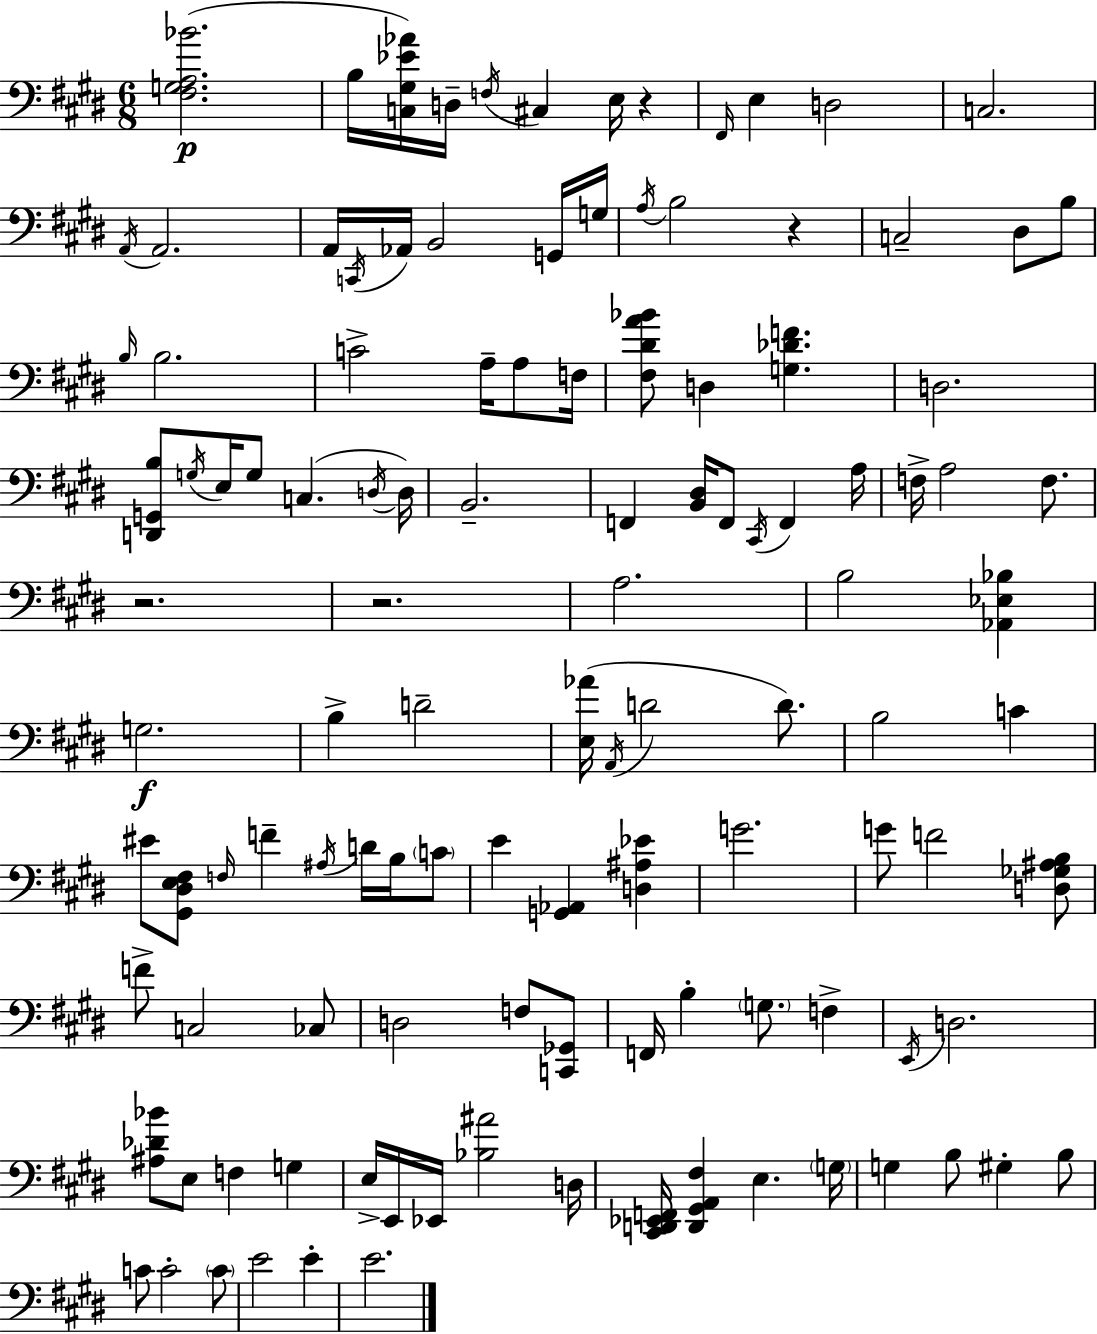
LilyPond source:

{
  \clef bass
  \numericTimeSignature
  \time 6/8
  \key e \major
  <fis g a bes'>2.(\p | b16 <c gis ees' aes'>16) d16-- \acciaccatura { f16 } cis4 e16 r4 | \grace { fis,16 } e4 d2 | c2. | \break \acciaccatura { a,16 } a,2. | a,16 \acciaccatura { c,16 } aes,16 b,2 g,16 g16 | \acciaccatura { a16 } b2 r4 | c2-- dis8 b8 | \break \grace { b16 } b2. | c'2-> a16-- a8 f16 | <fis dis' a' bes'>8 d4 <g des' f'>4. | d2. | \break <d, g, b>8 \acciaccatura { g16 } e16 g8 c4.( \acciaccatura { d16 } d16) | b,2.-- | f,4 <b, dis>16 f,8 \acciaccatura { cis,16 } f,4 a16 | f16-> a2 f8. | \break r2. | r2. | a2. | b2 <aes, ees bes>4 | \break g2.\f | b4-> d'2-- | <e aes'>16( \acciaccatura { a,16 } d'2 d'8.) | b2 c'4 | \break eis'8 <gis, dis e fis>8 \grace { f16 } f'4-- \acciaccatura { ais16 } d'16 b16 \parenthesize c'8 | e'4 <g, aes,>4 <d ais ees'>4 | g'2. | g'8 f'2 <d ges ais b>8 | \break f'8-> c2 ces8 | d2 f8 <c, ges,>8 | f,16 b4-. \parenthesize g8. f4-> | \acciaccatura { e,16 } d2. | \break <ais des' bes'>8 e8 f4 g4 | e16-> e,16 ees,16 <bes ais'>2 d16 | <cis, d, ees, f,>16 <d, gis, a, fis>4 e4. \parenthesize g16 | g4 b8 gis4-. b8 | \break c'8 c'2-. \parenthesize c'8 | e'2 e'4-. | e'2. | \bar "|."
}